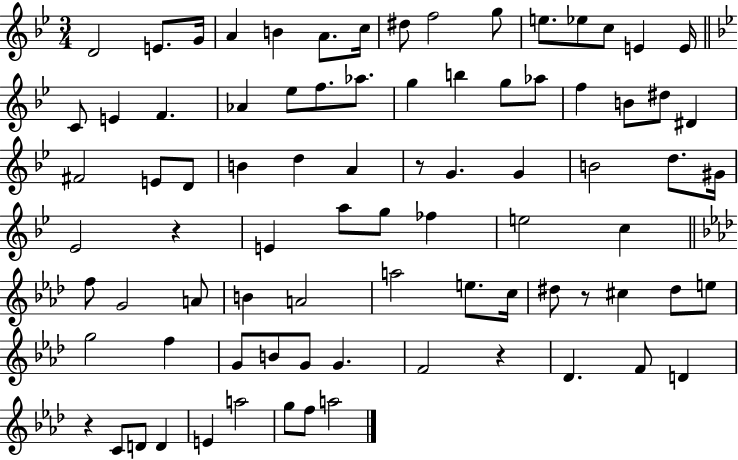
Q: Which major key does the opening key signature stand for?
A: Bb major